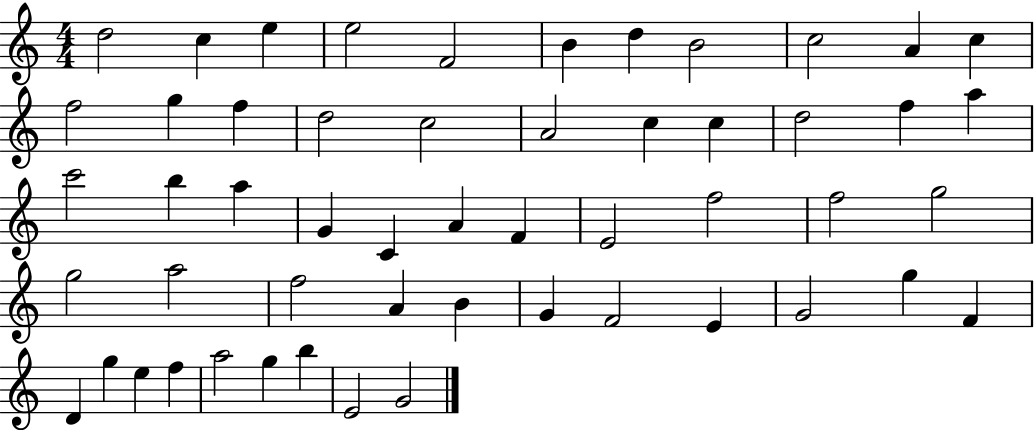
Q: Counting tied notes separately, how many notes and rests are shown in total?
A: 53